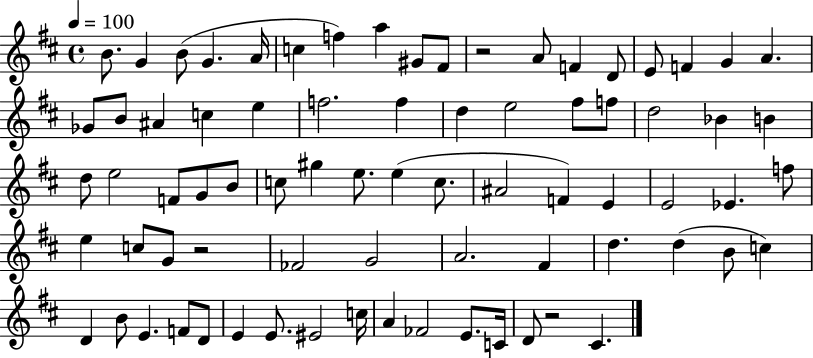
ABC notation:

X:1
T:
M:C
L:1/8
Q:1/4=100
K:D
B3/2 G2 (B G3 A/2 | =c2 =f2) a2 ^G ^F | z4 A =F2 D | E =F2 G2 A3 |
_G B ^A2 =c2 e2 | =f6 =f2 | d2 e4 f =f | d4 _B2 =B2 |
d e4 =F G B | =c ^g2 e3/2 (e2 =c3/2 | ^A4 =F2) E2 | E4 _E3 =f |
e2 =c G z4 | _F4 G4 | A6 F2 | d3 (d2 B =c2) |
D2 B E3 =F D | E2 E3/2 ^E4 =c/2 | A2 _F4 E3/2 =C/2 | D z4 C3 |]